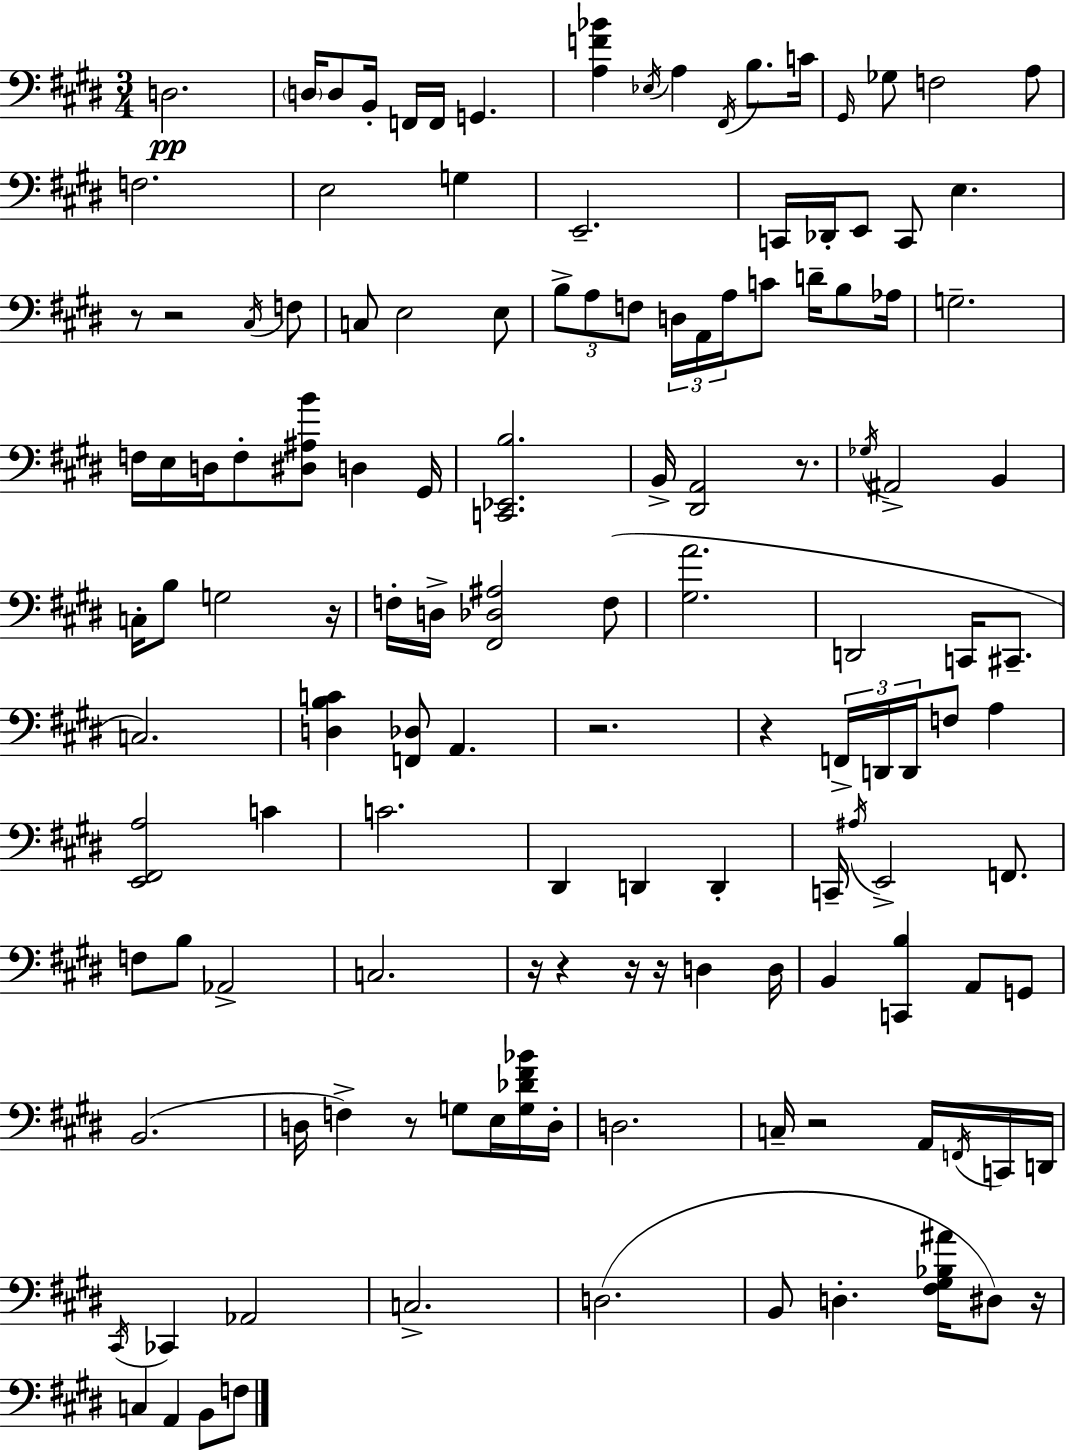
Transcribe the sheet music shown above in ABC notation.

X:1
T:
M:3/4
L:1/8
K:E clef=bass
!pp!=D,6 | =D,/2 =D, .B,,/2 =F,,/2 =F,,/2 =G,,3 | [A,=F_B]2 {/_E,/2} A,2 {/^F,,/2} =B,3/2 =C/2 | {G,,/2} _G, =F,4 A, |
=F,6 | E,4 =G,2 | !tenuto!E,,6 | =C,,/2 ._D,,/2 E,, =C,, E,3 |
z z4 {/C,/2} =F, | =C, E,4 E, | (3!accent!B, A, =F, (3=D,/2 A,,/2 A,/2 =C !tenuto!=D/2 B, _A,/2 | !tenuto!=G,6 |
=F,/2 E,/2 =D,/2 .=F, [^D,^A,B] =D,2 G,,/2 | [=C,,_E,,B,]6 | !accent!B,,/2 [D,,A,,]4 z3/2 | {/_G,/2} !accent!^A,,4 B,,2 |
.=C,/2 B, =G,4 z/2 | .=F,/2 !accent!=D,/2 [^F,,_D,^A,]4 (=F, | [G,A]6 | =D,,4 =C,,/2 !tenuto!^C,,3/2 |
=C,6) | [=D,B,=C]2 [=F,,_D,] A,,3 | z6 | z2 (3!accent!=F,,/2 =D,,/2 =D,,/2 =F, A,2 |
[E,,F,,A,]4 =C2 | =C6 | D,,2 =D,,2 .=D,,2 | !tenuto!=C,,/2 {/^A,/2} !accent!E,,4 =F,,3/2 |
=F, B, !accent!_A,,4 | =C,6 | z/2 z2 z/2 z/2 =D,2 =D,/2 | B,,2 [=C,,B,]2 A,, =G,, |
(B,,6 | =D,/2 !accent!=F,2) z =G, E,/2 [=G,_D^F_B]/2 .=D,/2 | =D,6 | !tenuto!=C,/2 z4 A,,/2 {/=F,,/2} =C,,/2 =D,,/2 |
{/C,,/2} _C,,2 _A,,4 | !accent!=C,6 | (=D,6 | B,, .=D,3 [F,G,_B,^A]/2 ^D,) z/2 |
=C,2 A,,2 B,, =F, |]